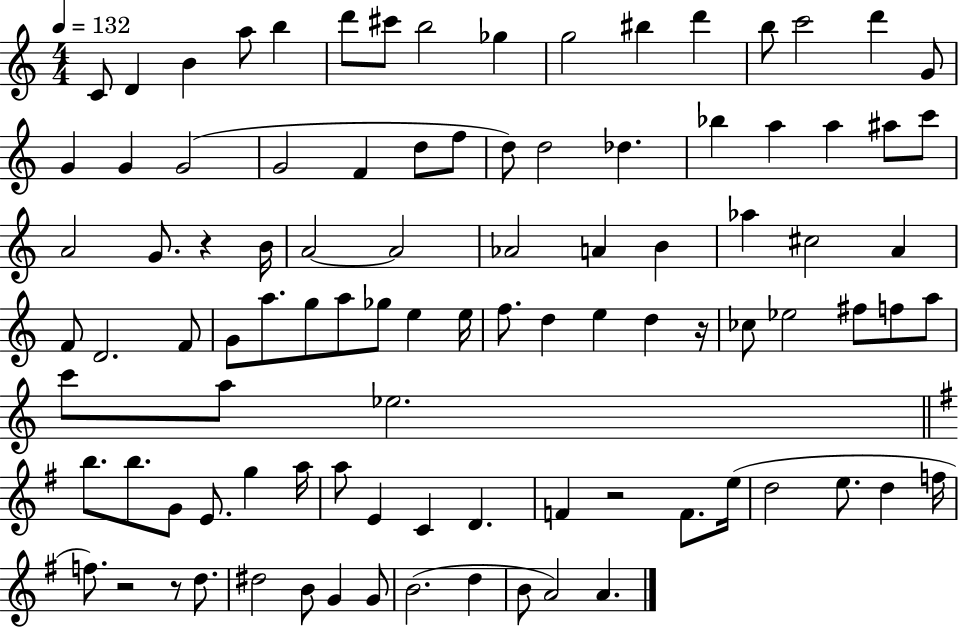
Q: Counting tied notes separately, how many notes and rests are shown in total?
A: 97